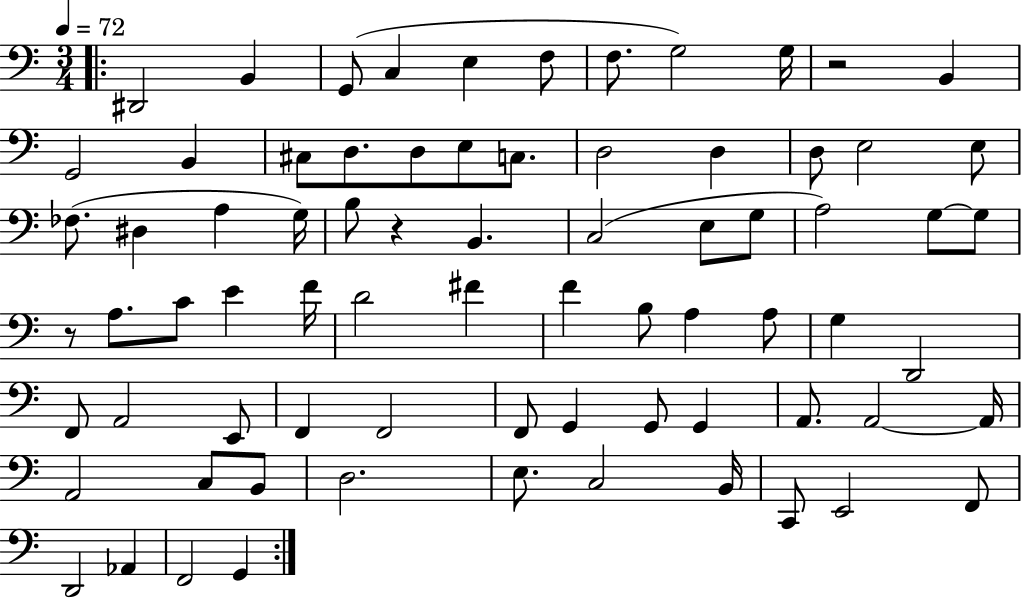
D#2/h B2/q G2/e C3/q E3/q F3/e F3/e. G3/h G3/s R/h B2/q G2/h B2/q C#3/e D3/e. D3/e E3/e C3/e. D3/h D3/q D3/e E3/h E3/e Fb3/e. D#3/q A3/q G3/s B3/e R/q B2/q. C3/h E3/e G3/e A3/h G3/e G3/e R/e A3/e. C4/e E4/q F4/s D4/h F#4/q F4/q B3/e A3/q A3/e G3/q D2/h F2/e A2/h E2/e F2/q F2/h F2/e G2/q G2/e G2/q A2/e. A2/h A2/s A2/h C3/e B2/e D3/h. E3/e. C3/h B2/s C2/e E2/h F2/e D2/h Ab2/q F2/h G2/q